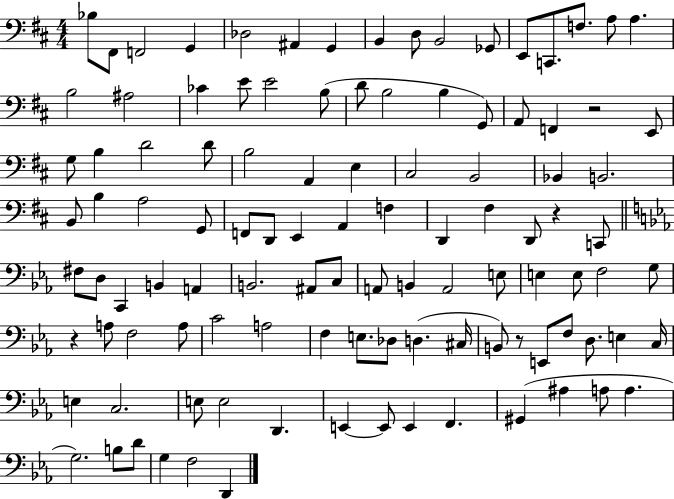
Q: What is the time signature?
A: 4/4